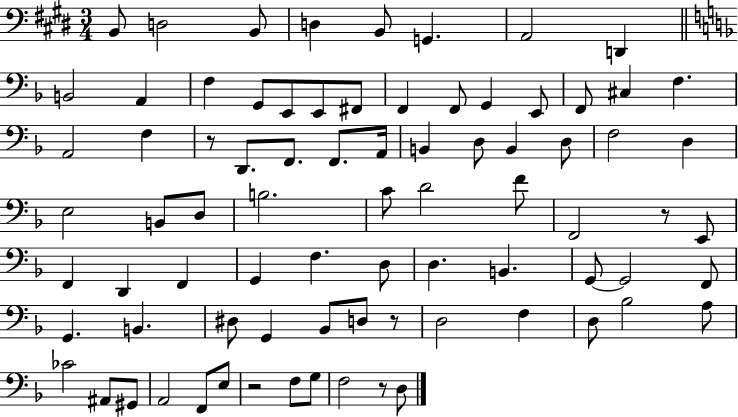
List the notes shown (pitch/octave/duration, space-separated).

B2/e D3/h B2/e D3/q B2/e G2/q. A2/h D2/q B2/h A2/q F3/q G2/e E2/e E2/e F#2/e F2/q F2/e G2/q E2/e F2/e C#3/q F3/q. A2/h F3/q R/e D2/e. F2/e. F2/e. A2/s B2/q D3/e B2/q D3/e F3/h D3/q E3/h B2/e D3/e B3/h. C4/e D4/h F4/e F2/h R/e E2/e F2/q D2/q F2/q G2/q F3/q. D3/e D3/q. B2/q. G2/e G2/h F2/e G2/q. B2/q. D#3/e G2/q Bb2/e D3/e R/e D3/h F3/q D3/e Bb3/h A3/e Cb4/h A#2/e G#2/e A2/h F2/e E3/e R/h F3/e G3/e F3/h R/e D3/e